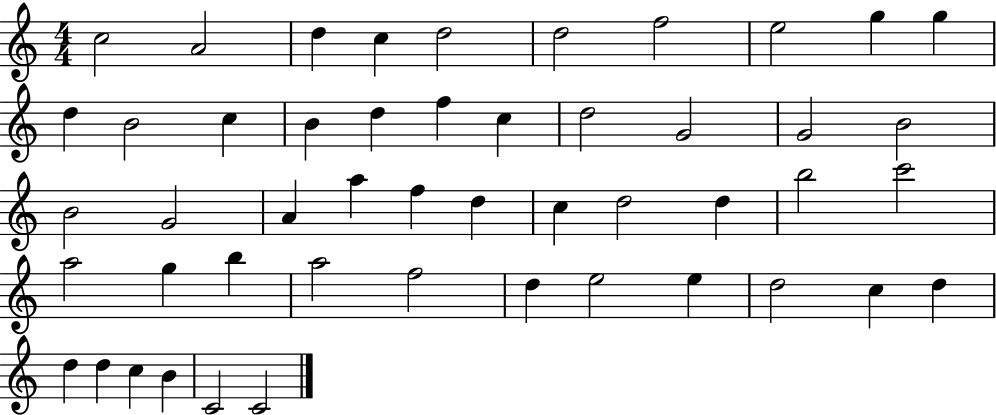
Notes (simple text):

C5/h A4/h D5/q C5/q D5/h D5/h F5/h E5/h G5/q G5/q D5/q B4/h C5/q B4/q D5/q F5/q C5/q D5/h G4/h G4/h B4/h B4/h G4/h A4/q A5/q F5/q D5/q C5/q D5/h D5/q B5/h C6/h A5/h G5/q B5/q A5/h F5/h D5/q E5/h E5/q D5/h C5/q D5/q D5/q D5/q C5/q B4/q C4/h C4/h